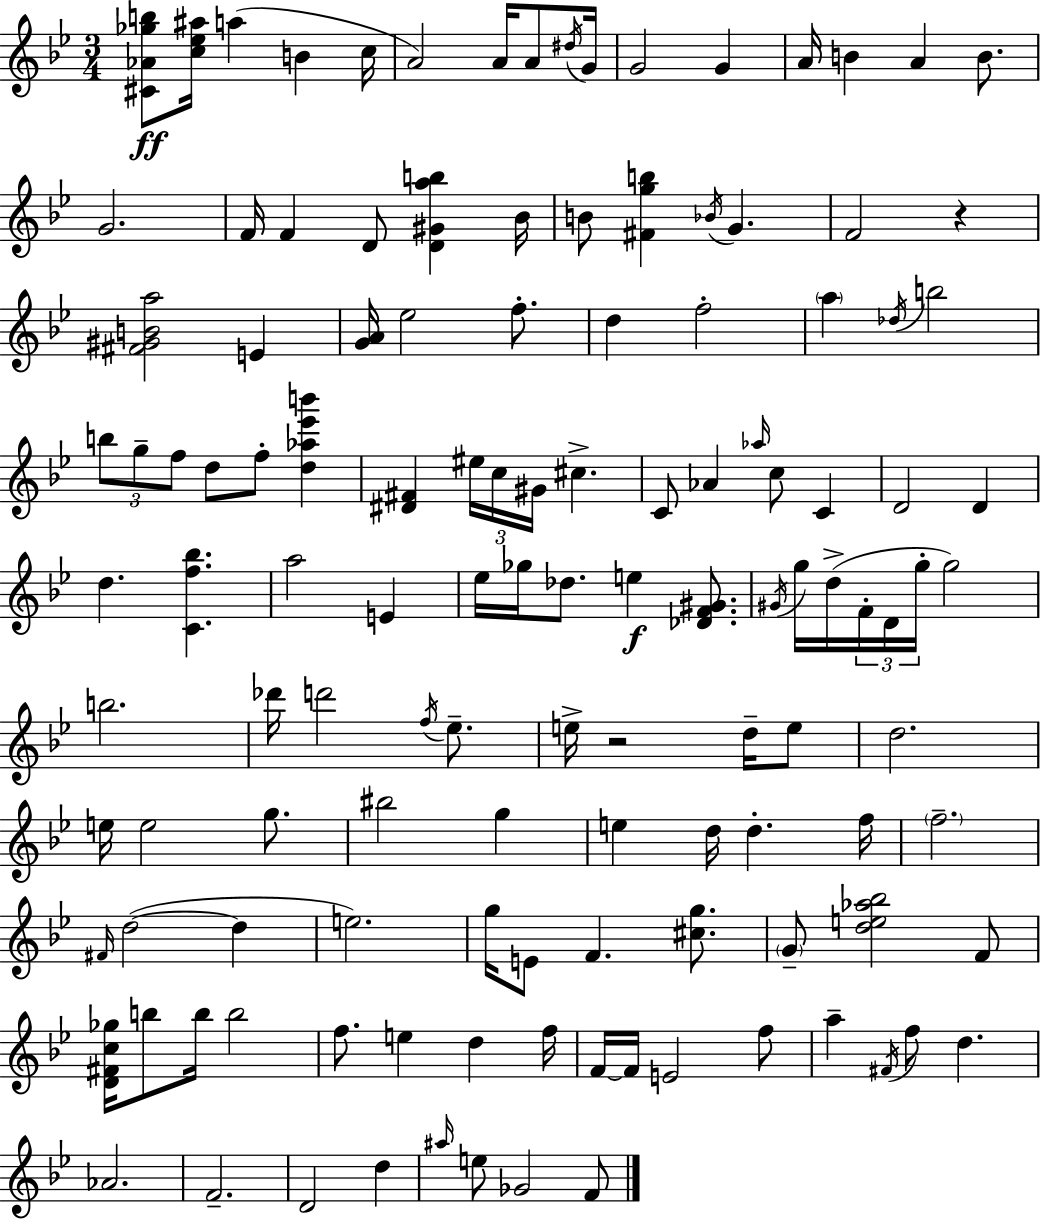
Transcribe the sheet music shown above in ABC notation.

X:1
T:
M:3/4
L:1/8
K:Gm
!ff![^C_A_g=b] [=ce^a]/2 (=a2 =B2 =c/2 | A4) A/2 A {/^d/2} G/2 | G4 G2 | A/2 =B2 A2 =B3/2 |
G6 | F/2 F2 D [D^Ga=b]2 _B/2 | =B [^Fg=b]2 {/_B/2} G3 | F4 z2 |
[^F^G=Ba]4 =E2 | [GA]/2 e4 .f3/2 | d2 .f4 | a2 {/_d/2} =b4 |
(3=b !tenuto!g f d .f [d_ae'=b']2 | [^D^F]2 (3^e/2 c/2 ^G/2 !accent!^c3 | C _A2 {_a/2} c C2 | D4 D2 |
d3 [Cfb]3 | a4 =E2 | e/2 _g/2 _d3/2 !f!=e2 [_DF^G]3/2 | {/^G/2} =g/2 (!accent!d/2 (3.F/2 D/2 .=g/2 =g4) |
=b6 | _d'/2 =d'4 {/f/2} !tenuto!e3/2 | !accent!=e/2 z4 !tenuto!d/2 =e | d6 |
=e/2 =e4 g3/2 | ^b4 g2 | =e2 d/2 .d3 f/2 | !tenuto!f6 |
{^F/2} (d4- d2 | =e6) | g/2 =E F3 [^cg]3/2 | !tenuto!G [d=e_ab]4 F |
[D^Fc_g]/2 =b =b/2 =b4 | f3/2 =e2 d2 f/2 | F/2- F/2 =E4 f | !tenuto!a2 {/^F/2} =f d3 |
_A6 | !tenuto!F6 | D4 d2 | {^a/2} =e _G4 F |]